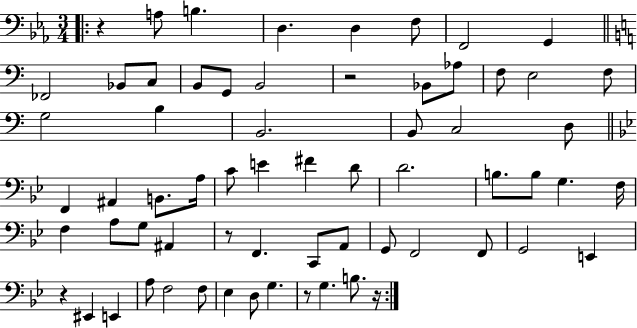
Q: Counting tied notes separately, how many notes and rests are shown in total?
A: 65